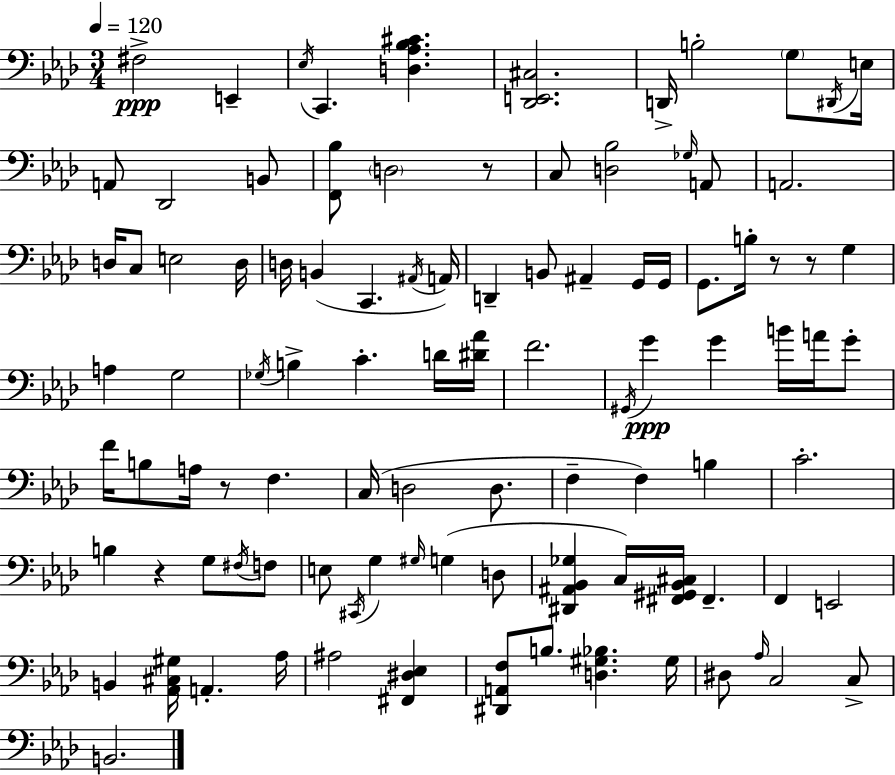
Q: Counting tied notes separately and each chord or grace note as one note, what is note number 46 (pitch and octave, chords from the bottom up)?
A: F4